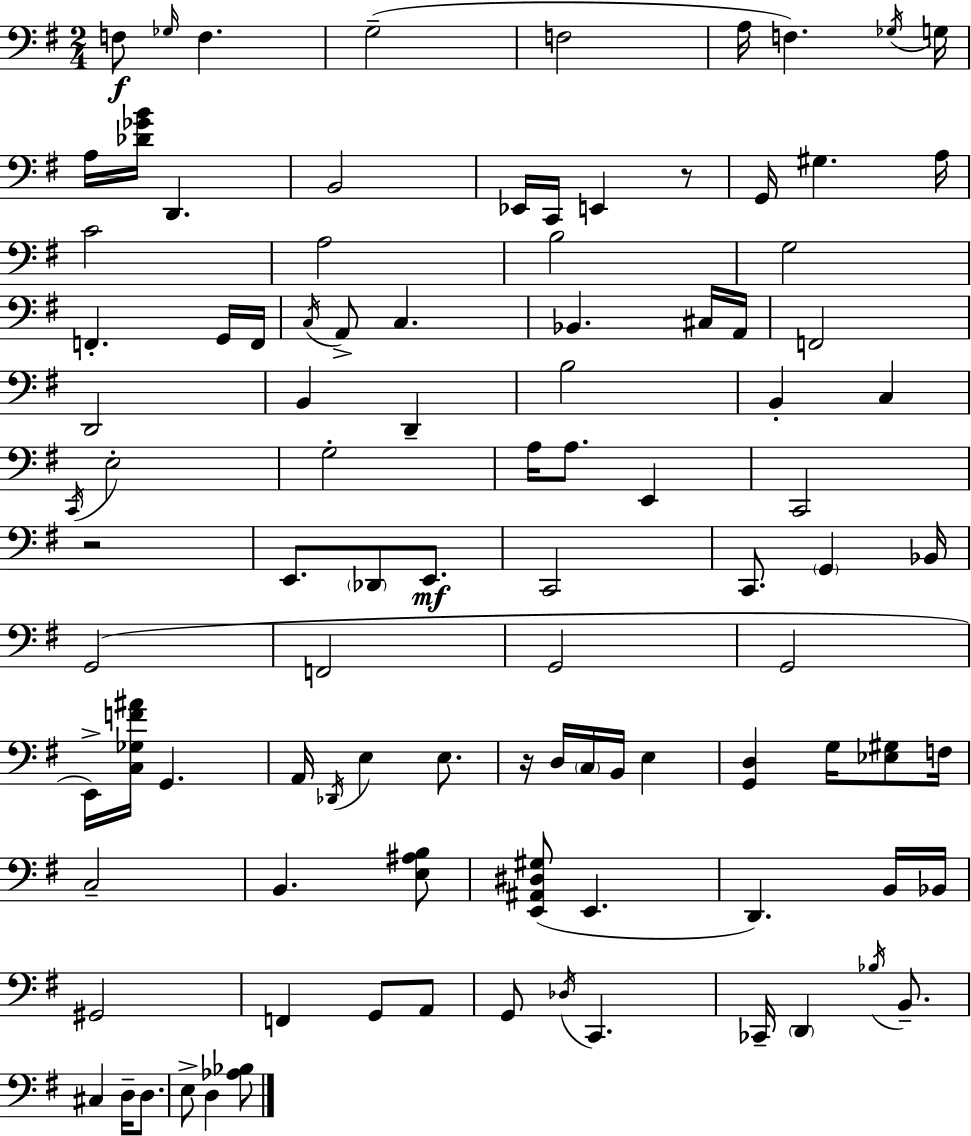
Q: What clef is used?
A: bass